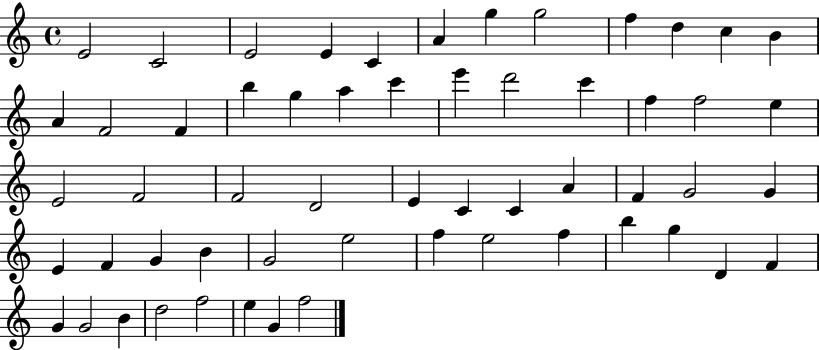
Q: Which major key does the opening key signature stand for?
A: C major